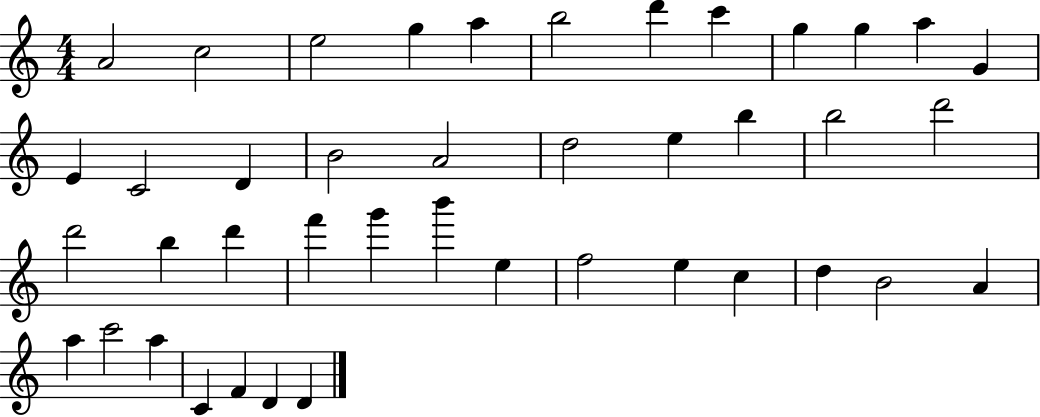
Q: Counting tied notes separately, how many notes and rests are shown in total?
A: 42